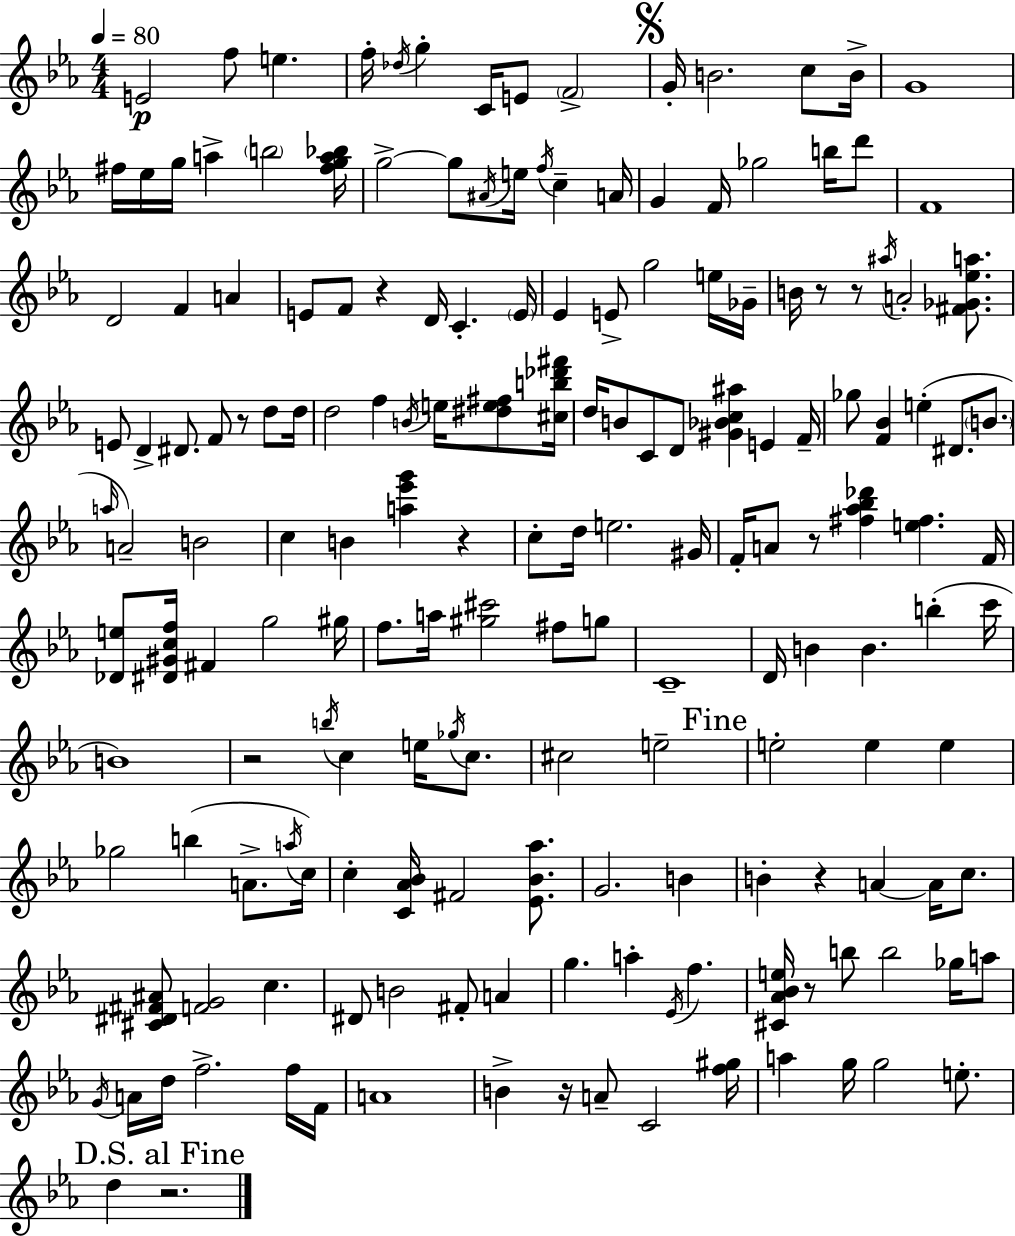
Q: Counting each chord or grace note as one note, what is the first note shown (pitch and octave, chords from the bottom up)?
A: E4